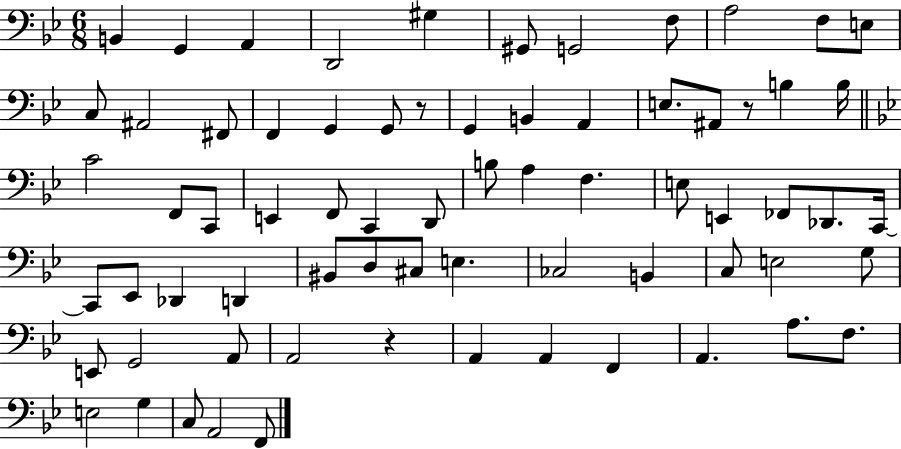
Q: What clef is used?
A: bass